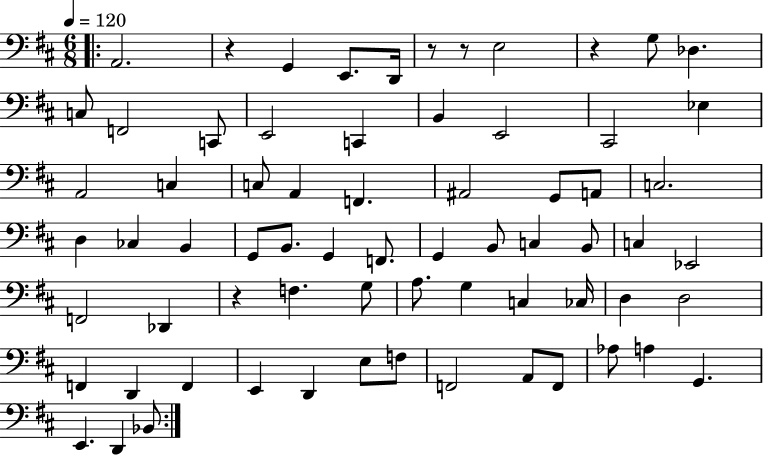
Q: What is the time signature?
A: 6/8